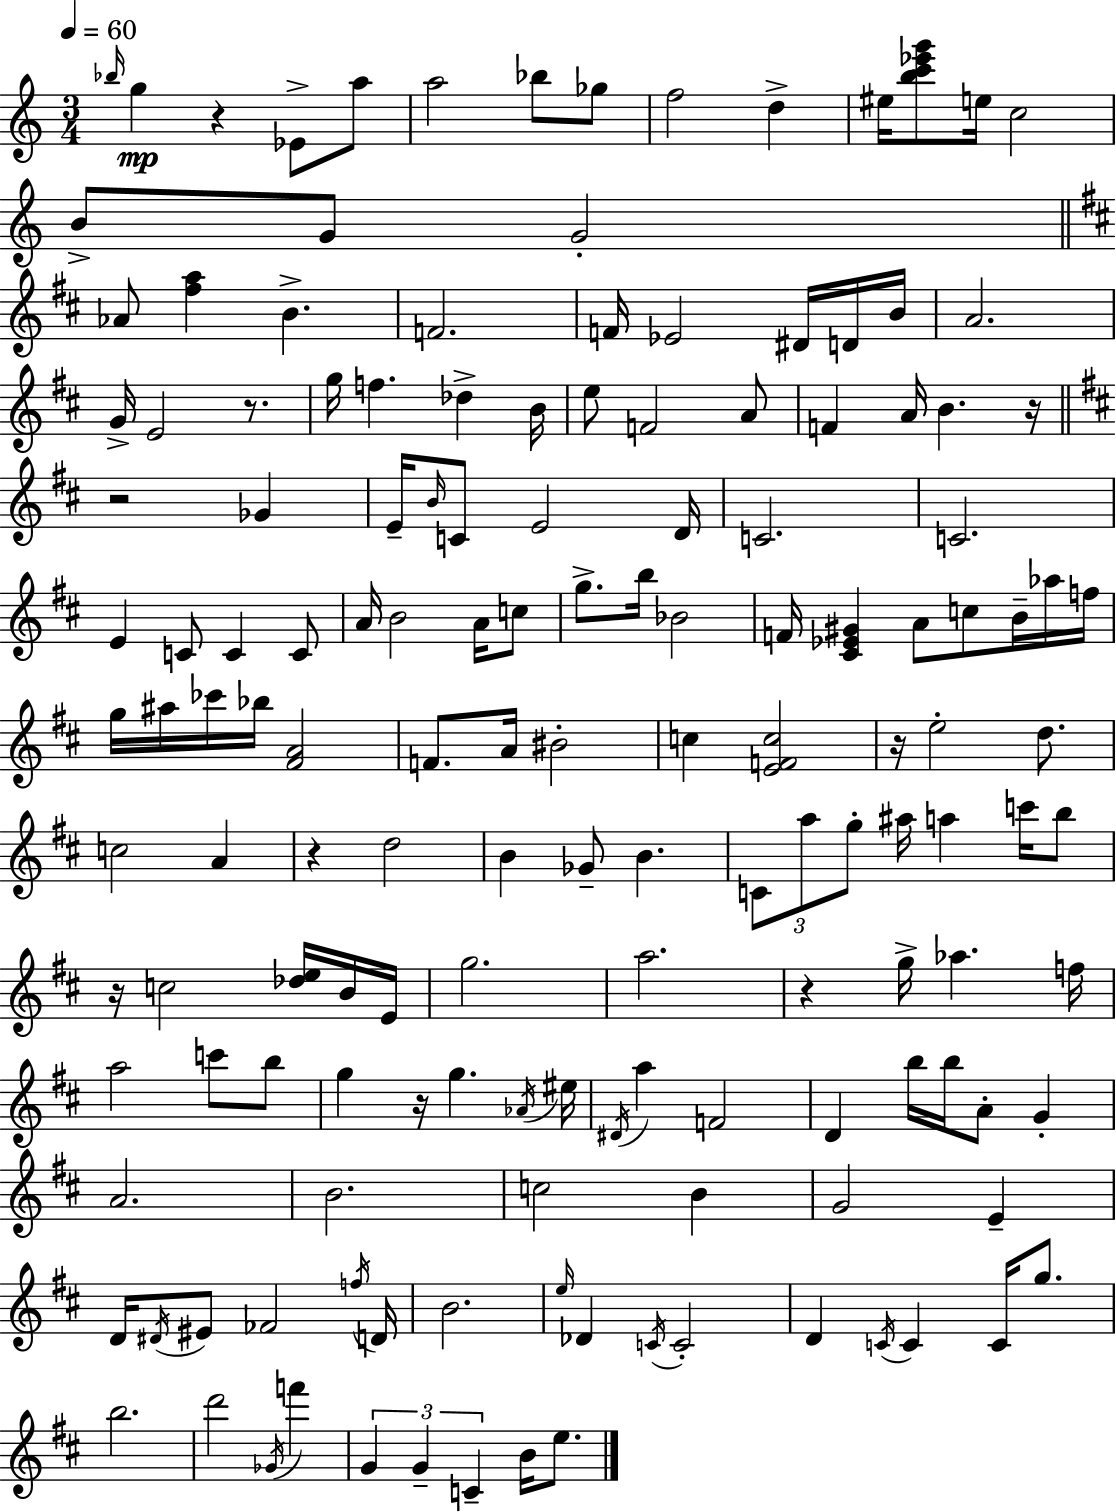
{Bb5/s} G5/q R/q Eb4/e A5/e A5/h Bb5/e Gb5/e F5/h D5/q E#5/s [B5,C6,Eb6,G6]/e E5/s C5/h B4/e G4/e G4/h Ab4/e [F#5,A5]/q B4/q. F4/h. F4/s Eb4/h D#4/s D4/s B4/s A4/h. G4/s E4/h R/e. G5/s F5/q. Db5/q B4/s E5/e F4/h A4/e F4/q A4/s B4/q. R/s R/h Gb4/q E4/s {B4/s} C4/e E4/h D4/s C4/h. C4/h. E4/q C4/e C4/q C4/e A4/s B4/h A4/s C5/e G5/e. B5/s Bb4/h F4/s [C#4,Eb4,G#4]/q A4/e C5/e B4/s Ab5/s F5/s G5/s A#5/s Cb6/s Bb5/s [F#4,A4]/h F4/e. A4/s B#4/h C5/q [E4,F4,C5]/h R/s E5/h D5/e. C5/h A4/q R/q D5/h B4/q Gb4/e B4/q. 3(C4/e A5/e G5/e) A#5/s A5/q C6/s B5/e R/s C5/h [Db5,E5]/s B4/s E4/s G5/h. A5/h. R/q G5/s Ab5/q. F5/s A5/h C6/e B5/e G5/q R/s G5/q. {Ab4/s} E#5/s {D#4/s} A5/q F4/h D4/q B5/s B5/s A4/e G4/q A4/h. B4/h. C5/h B4/q G4/h E4/q D4/s {D#4/s} E#4/e Fb4/h {F5/s} D4/s B4/h. {E5/s} Db4/q {C4/s} C4/h D4/q {C4/s} C4/q C4/s G5/e. B5/h. D6/h {Gb4/s} F6/q 3(G4/q G4/q C4/q) B4/s E5/e.